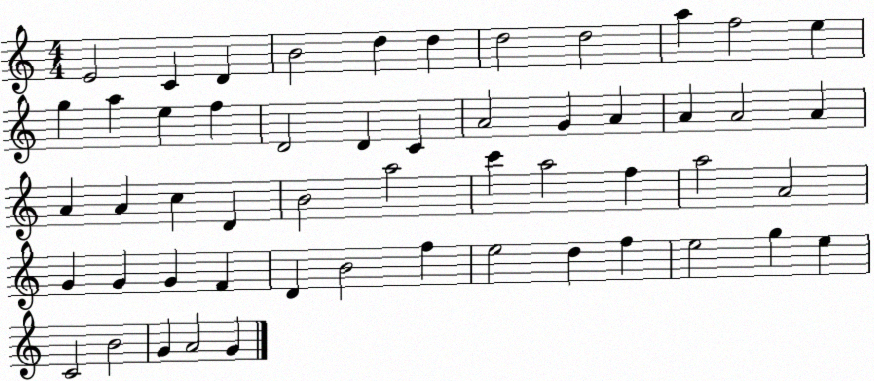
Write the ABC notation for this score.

X:1
T:
M:4/4
L:1/8
K:C
E4 C2 D2 | B4 d2 d2 | d4 d4 | a2 f4 e2 |
g2 a2 e2 f2 | D4 D2 C2 | A4 G2 A2 | A2 A4 A2 |
A2 A2 c2 D2 | B4 a4 | c'2 a4 f2 | a4 A4 |
G2 G2 G2 F2 | D2 B4 f2 | e4 d2 f2 | e4 g2 e2 |
C4 B4 | G2 A4 G2 |]